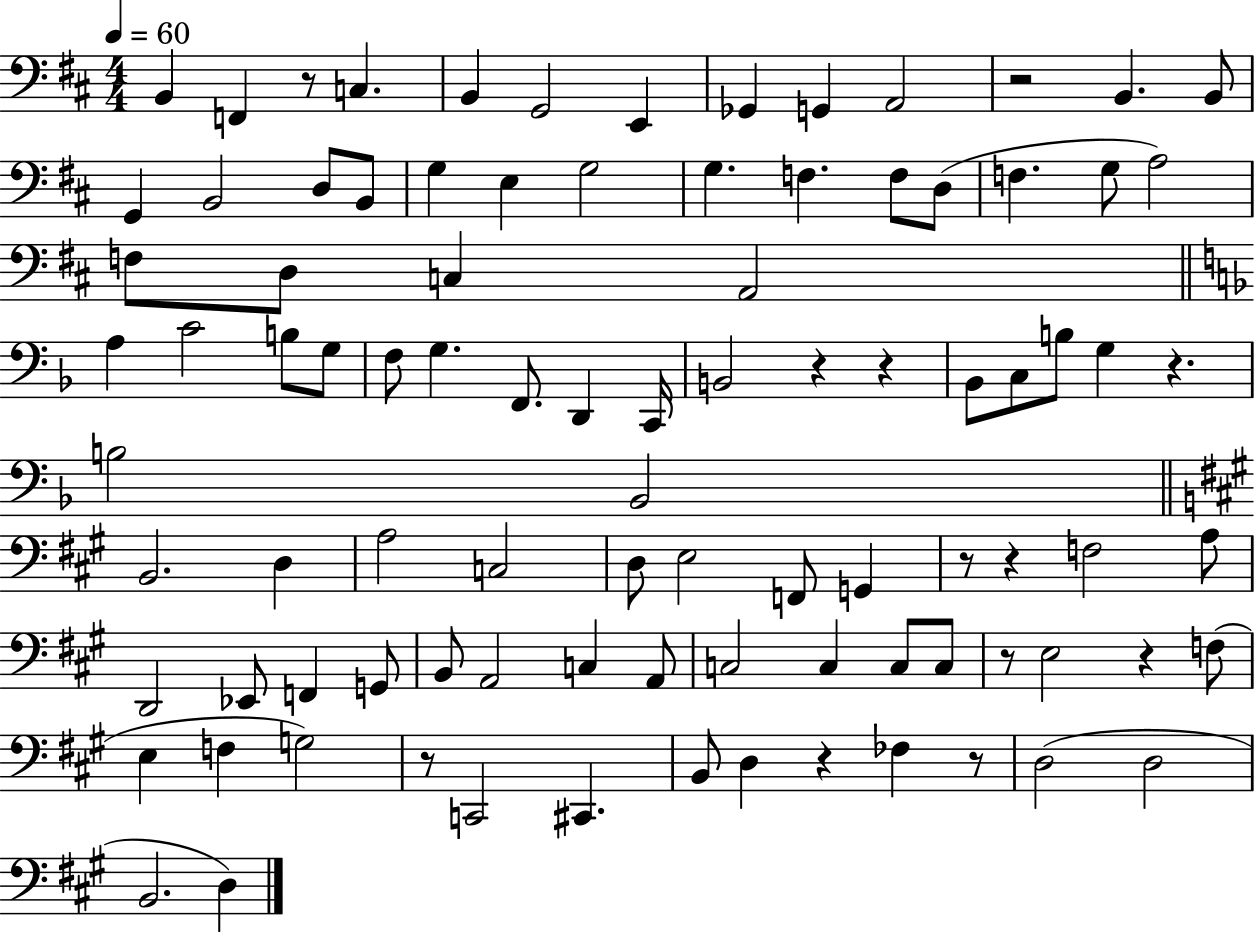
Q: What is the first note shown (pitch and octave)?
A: B2